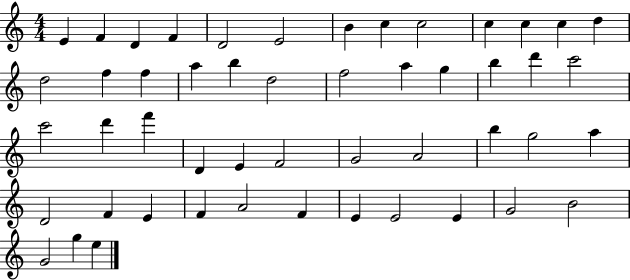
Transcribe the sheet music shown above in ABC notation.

X:1
T:
M:4/4
L:1/8
K:C
E2 F2 D2 F2 | D4 E4 | B2 c2 c4 | c2 c2 c2 d2 |
d4 f2 f2 | a2 b2 d4 | f4 a2 g2 | b2 d'2 c'4 |
c'4 d'2 f'2 | D2 E2 F4 | G4 A4 | b2 g4 a2 |
D4 F2 E2 | F2 A4 F2 | E2 E4 E2 | G4 B4 |
G4 g2 e2 |]